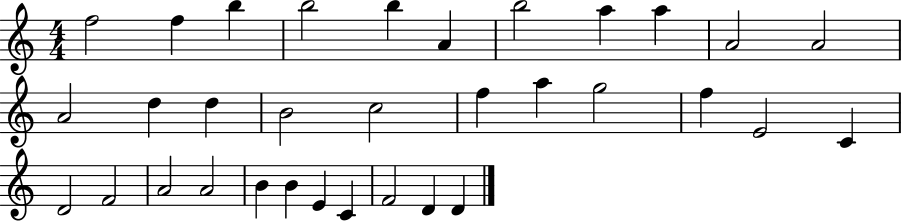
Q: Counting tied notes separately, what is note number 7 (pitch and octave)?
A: B5